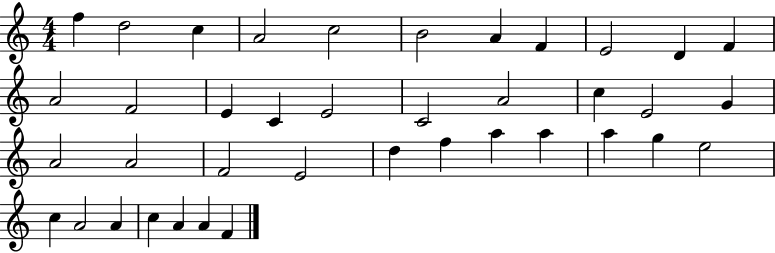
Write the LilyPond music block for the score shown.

{
  \clef treble
  \numericTimeSignature
  \time 4/4
  \key c \major
  f''4 d''2 c''4 | a'2 c''2 | b'2 a'4 f'4 | e'2 d'4 f'4 | \break a'2 f'2 | e'4 c'4 e'2 | c'2 a'2 | c''4 e'2 g'4 | \break a'2 a'2 | f'2 e'2 | d''4 f''4 a''4 a''4 | a''4 g''4 e''2 | \break c''4 a'2 a'4 | c''4 a'4 a'4 f'4 | \bar "|."
}